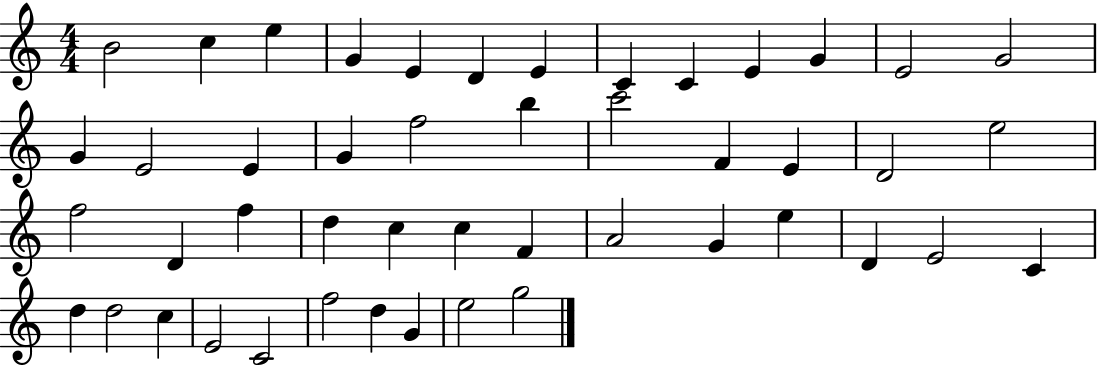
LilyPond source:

{
  \clef treble
  \numericTimeSignature
  \time 4/4
  \key c \major
  b'2 c''4 e''4 | g'4 e'4 d'4 e'4 | c'4 c'4 e'4 g'4 | e'2 g'2 | \break g'4 e'2 e'4 | g'4 f''2 b''4 | c'''2 f'4 e'4 | d'2 e''2 | \break f''2 d'4 f''4 | d''4 c''4 c''4 f'4 | a'2 g'4 e''4 | d'4 e'2 c'4 | \break d''4 d''2 c''4 | e'2 c'2 | f''2 d''4 g'4 | e''2 g''2 | \break \bar "|."
}